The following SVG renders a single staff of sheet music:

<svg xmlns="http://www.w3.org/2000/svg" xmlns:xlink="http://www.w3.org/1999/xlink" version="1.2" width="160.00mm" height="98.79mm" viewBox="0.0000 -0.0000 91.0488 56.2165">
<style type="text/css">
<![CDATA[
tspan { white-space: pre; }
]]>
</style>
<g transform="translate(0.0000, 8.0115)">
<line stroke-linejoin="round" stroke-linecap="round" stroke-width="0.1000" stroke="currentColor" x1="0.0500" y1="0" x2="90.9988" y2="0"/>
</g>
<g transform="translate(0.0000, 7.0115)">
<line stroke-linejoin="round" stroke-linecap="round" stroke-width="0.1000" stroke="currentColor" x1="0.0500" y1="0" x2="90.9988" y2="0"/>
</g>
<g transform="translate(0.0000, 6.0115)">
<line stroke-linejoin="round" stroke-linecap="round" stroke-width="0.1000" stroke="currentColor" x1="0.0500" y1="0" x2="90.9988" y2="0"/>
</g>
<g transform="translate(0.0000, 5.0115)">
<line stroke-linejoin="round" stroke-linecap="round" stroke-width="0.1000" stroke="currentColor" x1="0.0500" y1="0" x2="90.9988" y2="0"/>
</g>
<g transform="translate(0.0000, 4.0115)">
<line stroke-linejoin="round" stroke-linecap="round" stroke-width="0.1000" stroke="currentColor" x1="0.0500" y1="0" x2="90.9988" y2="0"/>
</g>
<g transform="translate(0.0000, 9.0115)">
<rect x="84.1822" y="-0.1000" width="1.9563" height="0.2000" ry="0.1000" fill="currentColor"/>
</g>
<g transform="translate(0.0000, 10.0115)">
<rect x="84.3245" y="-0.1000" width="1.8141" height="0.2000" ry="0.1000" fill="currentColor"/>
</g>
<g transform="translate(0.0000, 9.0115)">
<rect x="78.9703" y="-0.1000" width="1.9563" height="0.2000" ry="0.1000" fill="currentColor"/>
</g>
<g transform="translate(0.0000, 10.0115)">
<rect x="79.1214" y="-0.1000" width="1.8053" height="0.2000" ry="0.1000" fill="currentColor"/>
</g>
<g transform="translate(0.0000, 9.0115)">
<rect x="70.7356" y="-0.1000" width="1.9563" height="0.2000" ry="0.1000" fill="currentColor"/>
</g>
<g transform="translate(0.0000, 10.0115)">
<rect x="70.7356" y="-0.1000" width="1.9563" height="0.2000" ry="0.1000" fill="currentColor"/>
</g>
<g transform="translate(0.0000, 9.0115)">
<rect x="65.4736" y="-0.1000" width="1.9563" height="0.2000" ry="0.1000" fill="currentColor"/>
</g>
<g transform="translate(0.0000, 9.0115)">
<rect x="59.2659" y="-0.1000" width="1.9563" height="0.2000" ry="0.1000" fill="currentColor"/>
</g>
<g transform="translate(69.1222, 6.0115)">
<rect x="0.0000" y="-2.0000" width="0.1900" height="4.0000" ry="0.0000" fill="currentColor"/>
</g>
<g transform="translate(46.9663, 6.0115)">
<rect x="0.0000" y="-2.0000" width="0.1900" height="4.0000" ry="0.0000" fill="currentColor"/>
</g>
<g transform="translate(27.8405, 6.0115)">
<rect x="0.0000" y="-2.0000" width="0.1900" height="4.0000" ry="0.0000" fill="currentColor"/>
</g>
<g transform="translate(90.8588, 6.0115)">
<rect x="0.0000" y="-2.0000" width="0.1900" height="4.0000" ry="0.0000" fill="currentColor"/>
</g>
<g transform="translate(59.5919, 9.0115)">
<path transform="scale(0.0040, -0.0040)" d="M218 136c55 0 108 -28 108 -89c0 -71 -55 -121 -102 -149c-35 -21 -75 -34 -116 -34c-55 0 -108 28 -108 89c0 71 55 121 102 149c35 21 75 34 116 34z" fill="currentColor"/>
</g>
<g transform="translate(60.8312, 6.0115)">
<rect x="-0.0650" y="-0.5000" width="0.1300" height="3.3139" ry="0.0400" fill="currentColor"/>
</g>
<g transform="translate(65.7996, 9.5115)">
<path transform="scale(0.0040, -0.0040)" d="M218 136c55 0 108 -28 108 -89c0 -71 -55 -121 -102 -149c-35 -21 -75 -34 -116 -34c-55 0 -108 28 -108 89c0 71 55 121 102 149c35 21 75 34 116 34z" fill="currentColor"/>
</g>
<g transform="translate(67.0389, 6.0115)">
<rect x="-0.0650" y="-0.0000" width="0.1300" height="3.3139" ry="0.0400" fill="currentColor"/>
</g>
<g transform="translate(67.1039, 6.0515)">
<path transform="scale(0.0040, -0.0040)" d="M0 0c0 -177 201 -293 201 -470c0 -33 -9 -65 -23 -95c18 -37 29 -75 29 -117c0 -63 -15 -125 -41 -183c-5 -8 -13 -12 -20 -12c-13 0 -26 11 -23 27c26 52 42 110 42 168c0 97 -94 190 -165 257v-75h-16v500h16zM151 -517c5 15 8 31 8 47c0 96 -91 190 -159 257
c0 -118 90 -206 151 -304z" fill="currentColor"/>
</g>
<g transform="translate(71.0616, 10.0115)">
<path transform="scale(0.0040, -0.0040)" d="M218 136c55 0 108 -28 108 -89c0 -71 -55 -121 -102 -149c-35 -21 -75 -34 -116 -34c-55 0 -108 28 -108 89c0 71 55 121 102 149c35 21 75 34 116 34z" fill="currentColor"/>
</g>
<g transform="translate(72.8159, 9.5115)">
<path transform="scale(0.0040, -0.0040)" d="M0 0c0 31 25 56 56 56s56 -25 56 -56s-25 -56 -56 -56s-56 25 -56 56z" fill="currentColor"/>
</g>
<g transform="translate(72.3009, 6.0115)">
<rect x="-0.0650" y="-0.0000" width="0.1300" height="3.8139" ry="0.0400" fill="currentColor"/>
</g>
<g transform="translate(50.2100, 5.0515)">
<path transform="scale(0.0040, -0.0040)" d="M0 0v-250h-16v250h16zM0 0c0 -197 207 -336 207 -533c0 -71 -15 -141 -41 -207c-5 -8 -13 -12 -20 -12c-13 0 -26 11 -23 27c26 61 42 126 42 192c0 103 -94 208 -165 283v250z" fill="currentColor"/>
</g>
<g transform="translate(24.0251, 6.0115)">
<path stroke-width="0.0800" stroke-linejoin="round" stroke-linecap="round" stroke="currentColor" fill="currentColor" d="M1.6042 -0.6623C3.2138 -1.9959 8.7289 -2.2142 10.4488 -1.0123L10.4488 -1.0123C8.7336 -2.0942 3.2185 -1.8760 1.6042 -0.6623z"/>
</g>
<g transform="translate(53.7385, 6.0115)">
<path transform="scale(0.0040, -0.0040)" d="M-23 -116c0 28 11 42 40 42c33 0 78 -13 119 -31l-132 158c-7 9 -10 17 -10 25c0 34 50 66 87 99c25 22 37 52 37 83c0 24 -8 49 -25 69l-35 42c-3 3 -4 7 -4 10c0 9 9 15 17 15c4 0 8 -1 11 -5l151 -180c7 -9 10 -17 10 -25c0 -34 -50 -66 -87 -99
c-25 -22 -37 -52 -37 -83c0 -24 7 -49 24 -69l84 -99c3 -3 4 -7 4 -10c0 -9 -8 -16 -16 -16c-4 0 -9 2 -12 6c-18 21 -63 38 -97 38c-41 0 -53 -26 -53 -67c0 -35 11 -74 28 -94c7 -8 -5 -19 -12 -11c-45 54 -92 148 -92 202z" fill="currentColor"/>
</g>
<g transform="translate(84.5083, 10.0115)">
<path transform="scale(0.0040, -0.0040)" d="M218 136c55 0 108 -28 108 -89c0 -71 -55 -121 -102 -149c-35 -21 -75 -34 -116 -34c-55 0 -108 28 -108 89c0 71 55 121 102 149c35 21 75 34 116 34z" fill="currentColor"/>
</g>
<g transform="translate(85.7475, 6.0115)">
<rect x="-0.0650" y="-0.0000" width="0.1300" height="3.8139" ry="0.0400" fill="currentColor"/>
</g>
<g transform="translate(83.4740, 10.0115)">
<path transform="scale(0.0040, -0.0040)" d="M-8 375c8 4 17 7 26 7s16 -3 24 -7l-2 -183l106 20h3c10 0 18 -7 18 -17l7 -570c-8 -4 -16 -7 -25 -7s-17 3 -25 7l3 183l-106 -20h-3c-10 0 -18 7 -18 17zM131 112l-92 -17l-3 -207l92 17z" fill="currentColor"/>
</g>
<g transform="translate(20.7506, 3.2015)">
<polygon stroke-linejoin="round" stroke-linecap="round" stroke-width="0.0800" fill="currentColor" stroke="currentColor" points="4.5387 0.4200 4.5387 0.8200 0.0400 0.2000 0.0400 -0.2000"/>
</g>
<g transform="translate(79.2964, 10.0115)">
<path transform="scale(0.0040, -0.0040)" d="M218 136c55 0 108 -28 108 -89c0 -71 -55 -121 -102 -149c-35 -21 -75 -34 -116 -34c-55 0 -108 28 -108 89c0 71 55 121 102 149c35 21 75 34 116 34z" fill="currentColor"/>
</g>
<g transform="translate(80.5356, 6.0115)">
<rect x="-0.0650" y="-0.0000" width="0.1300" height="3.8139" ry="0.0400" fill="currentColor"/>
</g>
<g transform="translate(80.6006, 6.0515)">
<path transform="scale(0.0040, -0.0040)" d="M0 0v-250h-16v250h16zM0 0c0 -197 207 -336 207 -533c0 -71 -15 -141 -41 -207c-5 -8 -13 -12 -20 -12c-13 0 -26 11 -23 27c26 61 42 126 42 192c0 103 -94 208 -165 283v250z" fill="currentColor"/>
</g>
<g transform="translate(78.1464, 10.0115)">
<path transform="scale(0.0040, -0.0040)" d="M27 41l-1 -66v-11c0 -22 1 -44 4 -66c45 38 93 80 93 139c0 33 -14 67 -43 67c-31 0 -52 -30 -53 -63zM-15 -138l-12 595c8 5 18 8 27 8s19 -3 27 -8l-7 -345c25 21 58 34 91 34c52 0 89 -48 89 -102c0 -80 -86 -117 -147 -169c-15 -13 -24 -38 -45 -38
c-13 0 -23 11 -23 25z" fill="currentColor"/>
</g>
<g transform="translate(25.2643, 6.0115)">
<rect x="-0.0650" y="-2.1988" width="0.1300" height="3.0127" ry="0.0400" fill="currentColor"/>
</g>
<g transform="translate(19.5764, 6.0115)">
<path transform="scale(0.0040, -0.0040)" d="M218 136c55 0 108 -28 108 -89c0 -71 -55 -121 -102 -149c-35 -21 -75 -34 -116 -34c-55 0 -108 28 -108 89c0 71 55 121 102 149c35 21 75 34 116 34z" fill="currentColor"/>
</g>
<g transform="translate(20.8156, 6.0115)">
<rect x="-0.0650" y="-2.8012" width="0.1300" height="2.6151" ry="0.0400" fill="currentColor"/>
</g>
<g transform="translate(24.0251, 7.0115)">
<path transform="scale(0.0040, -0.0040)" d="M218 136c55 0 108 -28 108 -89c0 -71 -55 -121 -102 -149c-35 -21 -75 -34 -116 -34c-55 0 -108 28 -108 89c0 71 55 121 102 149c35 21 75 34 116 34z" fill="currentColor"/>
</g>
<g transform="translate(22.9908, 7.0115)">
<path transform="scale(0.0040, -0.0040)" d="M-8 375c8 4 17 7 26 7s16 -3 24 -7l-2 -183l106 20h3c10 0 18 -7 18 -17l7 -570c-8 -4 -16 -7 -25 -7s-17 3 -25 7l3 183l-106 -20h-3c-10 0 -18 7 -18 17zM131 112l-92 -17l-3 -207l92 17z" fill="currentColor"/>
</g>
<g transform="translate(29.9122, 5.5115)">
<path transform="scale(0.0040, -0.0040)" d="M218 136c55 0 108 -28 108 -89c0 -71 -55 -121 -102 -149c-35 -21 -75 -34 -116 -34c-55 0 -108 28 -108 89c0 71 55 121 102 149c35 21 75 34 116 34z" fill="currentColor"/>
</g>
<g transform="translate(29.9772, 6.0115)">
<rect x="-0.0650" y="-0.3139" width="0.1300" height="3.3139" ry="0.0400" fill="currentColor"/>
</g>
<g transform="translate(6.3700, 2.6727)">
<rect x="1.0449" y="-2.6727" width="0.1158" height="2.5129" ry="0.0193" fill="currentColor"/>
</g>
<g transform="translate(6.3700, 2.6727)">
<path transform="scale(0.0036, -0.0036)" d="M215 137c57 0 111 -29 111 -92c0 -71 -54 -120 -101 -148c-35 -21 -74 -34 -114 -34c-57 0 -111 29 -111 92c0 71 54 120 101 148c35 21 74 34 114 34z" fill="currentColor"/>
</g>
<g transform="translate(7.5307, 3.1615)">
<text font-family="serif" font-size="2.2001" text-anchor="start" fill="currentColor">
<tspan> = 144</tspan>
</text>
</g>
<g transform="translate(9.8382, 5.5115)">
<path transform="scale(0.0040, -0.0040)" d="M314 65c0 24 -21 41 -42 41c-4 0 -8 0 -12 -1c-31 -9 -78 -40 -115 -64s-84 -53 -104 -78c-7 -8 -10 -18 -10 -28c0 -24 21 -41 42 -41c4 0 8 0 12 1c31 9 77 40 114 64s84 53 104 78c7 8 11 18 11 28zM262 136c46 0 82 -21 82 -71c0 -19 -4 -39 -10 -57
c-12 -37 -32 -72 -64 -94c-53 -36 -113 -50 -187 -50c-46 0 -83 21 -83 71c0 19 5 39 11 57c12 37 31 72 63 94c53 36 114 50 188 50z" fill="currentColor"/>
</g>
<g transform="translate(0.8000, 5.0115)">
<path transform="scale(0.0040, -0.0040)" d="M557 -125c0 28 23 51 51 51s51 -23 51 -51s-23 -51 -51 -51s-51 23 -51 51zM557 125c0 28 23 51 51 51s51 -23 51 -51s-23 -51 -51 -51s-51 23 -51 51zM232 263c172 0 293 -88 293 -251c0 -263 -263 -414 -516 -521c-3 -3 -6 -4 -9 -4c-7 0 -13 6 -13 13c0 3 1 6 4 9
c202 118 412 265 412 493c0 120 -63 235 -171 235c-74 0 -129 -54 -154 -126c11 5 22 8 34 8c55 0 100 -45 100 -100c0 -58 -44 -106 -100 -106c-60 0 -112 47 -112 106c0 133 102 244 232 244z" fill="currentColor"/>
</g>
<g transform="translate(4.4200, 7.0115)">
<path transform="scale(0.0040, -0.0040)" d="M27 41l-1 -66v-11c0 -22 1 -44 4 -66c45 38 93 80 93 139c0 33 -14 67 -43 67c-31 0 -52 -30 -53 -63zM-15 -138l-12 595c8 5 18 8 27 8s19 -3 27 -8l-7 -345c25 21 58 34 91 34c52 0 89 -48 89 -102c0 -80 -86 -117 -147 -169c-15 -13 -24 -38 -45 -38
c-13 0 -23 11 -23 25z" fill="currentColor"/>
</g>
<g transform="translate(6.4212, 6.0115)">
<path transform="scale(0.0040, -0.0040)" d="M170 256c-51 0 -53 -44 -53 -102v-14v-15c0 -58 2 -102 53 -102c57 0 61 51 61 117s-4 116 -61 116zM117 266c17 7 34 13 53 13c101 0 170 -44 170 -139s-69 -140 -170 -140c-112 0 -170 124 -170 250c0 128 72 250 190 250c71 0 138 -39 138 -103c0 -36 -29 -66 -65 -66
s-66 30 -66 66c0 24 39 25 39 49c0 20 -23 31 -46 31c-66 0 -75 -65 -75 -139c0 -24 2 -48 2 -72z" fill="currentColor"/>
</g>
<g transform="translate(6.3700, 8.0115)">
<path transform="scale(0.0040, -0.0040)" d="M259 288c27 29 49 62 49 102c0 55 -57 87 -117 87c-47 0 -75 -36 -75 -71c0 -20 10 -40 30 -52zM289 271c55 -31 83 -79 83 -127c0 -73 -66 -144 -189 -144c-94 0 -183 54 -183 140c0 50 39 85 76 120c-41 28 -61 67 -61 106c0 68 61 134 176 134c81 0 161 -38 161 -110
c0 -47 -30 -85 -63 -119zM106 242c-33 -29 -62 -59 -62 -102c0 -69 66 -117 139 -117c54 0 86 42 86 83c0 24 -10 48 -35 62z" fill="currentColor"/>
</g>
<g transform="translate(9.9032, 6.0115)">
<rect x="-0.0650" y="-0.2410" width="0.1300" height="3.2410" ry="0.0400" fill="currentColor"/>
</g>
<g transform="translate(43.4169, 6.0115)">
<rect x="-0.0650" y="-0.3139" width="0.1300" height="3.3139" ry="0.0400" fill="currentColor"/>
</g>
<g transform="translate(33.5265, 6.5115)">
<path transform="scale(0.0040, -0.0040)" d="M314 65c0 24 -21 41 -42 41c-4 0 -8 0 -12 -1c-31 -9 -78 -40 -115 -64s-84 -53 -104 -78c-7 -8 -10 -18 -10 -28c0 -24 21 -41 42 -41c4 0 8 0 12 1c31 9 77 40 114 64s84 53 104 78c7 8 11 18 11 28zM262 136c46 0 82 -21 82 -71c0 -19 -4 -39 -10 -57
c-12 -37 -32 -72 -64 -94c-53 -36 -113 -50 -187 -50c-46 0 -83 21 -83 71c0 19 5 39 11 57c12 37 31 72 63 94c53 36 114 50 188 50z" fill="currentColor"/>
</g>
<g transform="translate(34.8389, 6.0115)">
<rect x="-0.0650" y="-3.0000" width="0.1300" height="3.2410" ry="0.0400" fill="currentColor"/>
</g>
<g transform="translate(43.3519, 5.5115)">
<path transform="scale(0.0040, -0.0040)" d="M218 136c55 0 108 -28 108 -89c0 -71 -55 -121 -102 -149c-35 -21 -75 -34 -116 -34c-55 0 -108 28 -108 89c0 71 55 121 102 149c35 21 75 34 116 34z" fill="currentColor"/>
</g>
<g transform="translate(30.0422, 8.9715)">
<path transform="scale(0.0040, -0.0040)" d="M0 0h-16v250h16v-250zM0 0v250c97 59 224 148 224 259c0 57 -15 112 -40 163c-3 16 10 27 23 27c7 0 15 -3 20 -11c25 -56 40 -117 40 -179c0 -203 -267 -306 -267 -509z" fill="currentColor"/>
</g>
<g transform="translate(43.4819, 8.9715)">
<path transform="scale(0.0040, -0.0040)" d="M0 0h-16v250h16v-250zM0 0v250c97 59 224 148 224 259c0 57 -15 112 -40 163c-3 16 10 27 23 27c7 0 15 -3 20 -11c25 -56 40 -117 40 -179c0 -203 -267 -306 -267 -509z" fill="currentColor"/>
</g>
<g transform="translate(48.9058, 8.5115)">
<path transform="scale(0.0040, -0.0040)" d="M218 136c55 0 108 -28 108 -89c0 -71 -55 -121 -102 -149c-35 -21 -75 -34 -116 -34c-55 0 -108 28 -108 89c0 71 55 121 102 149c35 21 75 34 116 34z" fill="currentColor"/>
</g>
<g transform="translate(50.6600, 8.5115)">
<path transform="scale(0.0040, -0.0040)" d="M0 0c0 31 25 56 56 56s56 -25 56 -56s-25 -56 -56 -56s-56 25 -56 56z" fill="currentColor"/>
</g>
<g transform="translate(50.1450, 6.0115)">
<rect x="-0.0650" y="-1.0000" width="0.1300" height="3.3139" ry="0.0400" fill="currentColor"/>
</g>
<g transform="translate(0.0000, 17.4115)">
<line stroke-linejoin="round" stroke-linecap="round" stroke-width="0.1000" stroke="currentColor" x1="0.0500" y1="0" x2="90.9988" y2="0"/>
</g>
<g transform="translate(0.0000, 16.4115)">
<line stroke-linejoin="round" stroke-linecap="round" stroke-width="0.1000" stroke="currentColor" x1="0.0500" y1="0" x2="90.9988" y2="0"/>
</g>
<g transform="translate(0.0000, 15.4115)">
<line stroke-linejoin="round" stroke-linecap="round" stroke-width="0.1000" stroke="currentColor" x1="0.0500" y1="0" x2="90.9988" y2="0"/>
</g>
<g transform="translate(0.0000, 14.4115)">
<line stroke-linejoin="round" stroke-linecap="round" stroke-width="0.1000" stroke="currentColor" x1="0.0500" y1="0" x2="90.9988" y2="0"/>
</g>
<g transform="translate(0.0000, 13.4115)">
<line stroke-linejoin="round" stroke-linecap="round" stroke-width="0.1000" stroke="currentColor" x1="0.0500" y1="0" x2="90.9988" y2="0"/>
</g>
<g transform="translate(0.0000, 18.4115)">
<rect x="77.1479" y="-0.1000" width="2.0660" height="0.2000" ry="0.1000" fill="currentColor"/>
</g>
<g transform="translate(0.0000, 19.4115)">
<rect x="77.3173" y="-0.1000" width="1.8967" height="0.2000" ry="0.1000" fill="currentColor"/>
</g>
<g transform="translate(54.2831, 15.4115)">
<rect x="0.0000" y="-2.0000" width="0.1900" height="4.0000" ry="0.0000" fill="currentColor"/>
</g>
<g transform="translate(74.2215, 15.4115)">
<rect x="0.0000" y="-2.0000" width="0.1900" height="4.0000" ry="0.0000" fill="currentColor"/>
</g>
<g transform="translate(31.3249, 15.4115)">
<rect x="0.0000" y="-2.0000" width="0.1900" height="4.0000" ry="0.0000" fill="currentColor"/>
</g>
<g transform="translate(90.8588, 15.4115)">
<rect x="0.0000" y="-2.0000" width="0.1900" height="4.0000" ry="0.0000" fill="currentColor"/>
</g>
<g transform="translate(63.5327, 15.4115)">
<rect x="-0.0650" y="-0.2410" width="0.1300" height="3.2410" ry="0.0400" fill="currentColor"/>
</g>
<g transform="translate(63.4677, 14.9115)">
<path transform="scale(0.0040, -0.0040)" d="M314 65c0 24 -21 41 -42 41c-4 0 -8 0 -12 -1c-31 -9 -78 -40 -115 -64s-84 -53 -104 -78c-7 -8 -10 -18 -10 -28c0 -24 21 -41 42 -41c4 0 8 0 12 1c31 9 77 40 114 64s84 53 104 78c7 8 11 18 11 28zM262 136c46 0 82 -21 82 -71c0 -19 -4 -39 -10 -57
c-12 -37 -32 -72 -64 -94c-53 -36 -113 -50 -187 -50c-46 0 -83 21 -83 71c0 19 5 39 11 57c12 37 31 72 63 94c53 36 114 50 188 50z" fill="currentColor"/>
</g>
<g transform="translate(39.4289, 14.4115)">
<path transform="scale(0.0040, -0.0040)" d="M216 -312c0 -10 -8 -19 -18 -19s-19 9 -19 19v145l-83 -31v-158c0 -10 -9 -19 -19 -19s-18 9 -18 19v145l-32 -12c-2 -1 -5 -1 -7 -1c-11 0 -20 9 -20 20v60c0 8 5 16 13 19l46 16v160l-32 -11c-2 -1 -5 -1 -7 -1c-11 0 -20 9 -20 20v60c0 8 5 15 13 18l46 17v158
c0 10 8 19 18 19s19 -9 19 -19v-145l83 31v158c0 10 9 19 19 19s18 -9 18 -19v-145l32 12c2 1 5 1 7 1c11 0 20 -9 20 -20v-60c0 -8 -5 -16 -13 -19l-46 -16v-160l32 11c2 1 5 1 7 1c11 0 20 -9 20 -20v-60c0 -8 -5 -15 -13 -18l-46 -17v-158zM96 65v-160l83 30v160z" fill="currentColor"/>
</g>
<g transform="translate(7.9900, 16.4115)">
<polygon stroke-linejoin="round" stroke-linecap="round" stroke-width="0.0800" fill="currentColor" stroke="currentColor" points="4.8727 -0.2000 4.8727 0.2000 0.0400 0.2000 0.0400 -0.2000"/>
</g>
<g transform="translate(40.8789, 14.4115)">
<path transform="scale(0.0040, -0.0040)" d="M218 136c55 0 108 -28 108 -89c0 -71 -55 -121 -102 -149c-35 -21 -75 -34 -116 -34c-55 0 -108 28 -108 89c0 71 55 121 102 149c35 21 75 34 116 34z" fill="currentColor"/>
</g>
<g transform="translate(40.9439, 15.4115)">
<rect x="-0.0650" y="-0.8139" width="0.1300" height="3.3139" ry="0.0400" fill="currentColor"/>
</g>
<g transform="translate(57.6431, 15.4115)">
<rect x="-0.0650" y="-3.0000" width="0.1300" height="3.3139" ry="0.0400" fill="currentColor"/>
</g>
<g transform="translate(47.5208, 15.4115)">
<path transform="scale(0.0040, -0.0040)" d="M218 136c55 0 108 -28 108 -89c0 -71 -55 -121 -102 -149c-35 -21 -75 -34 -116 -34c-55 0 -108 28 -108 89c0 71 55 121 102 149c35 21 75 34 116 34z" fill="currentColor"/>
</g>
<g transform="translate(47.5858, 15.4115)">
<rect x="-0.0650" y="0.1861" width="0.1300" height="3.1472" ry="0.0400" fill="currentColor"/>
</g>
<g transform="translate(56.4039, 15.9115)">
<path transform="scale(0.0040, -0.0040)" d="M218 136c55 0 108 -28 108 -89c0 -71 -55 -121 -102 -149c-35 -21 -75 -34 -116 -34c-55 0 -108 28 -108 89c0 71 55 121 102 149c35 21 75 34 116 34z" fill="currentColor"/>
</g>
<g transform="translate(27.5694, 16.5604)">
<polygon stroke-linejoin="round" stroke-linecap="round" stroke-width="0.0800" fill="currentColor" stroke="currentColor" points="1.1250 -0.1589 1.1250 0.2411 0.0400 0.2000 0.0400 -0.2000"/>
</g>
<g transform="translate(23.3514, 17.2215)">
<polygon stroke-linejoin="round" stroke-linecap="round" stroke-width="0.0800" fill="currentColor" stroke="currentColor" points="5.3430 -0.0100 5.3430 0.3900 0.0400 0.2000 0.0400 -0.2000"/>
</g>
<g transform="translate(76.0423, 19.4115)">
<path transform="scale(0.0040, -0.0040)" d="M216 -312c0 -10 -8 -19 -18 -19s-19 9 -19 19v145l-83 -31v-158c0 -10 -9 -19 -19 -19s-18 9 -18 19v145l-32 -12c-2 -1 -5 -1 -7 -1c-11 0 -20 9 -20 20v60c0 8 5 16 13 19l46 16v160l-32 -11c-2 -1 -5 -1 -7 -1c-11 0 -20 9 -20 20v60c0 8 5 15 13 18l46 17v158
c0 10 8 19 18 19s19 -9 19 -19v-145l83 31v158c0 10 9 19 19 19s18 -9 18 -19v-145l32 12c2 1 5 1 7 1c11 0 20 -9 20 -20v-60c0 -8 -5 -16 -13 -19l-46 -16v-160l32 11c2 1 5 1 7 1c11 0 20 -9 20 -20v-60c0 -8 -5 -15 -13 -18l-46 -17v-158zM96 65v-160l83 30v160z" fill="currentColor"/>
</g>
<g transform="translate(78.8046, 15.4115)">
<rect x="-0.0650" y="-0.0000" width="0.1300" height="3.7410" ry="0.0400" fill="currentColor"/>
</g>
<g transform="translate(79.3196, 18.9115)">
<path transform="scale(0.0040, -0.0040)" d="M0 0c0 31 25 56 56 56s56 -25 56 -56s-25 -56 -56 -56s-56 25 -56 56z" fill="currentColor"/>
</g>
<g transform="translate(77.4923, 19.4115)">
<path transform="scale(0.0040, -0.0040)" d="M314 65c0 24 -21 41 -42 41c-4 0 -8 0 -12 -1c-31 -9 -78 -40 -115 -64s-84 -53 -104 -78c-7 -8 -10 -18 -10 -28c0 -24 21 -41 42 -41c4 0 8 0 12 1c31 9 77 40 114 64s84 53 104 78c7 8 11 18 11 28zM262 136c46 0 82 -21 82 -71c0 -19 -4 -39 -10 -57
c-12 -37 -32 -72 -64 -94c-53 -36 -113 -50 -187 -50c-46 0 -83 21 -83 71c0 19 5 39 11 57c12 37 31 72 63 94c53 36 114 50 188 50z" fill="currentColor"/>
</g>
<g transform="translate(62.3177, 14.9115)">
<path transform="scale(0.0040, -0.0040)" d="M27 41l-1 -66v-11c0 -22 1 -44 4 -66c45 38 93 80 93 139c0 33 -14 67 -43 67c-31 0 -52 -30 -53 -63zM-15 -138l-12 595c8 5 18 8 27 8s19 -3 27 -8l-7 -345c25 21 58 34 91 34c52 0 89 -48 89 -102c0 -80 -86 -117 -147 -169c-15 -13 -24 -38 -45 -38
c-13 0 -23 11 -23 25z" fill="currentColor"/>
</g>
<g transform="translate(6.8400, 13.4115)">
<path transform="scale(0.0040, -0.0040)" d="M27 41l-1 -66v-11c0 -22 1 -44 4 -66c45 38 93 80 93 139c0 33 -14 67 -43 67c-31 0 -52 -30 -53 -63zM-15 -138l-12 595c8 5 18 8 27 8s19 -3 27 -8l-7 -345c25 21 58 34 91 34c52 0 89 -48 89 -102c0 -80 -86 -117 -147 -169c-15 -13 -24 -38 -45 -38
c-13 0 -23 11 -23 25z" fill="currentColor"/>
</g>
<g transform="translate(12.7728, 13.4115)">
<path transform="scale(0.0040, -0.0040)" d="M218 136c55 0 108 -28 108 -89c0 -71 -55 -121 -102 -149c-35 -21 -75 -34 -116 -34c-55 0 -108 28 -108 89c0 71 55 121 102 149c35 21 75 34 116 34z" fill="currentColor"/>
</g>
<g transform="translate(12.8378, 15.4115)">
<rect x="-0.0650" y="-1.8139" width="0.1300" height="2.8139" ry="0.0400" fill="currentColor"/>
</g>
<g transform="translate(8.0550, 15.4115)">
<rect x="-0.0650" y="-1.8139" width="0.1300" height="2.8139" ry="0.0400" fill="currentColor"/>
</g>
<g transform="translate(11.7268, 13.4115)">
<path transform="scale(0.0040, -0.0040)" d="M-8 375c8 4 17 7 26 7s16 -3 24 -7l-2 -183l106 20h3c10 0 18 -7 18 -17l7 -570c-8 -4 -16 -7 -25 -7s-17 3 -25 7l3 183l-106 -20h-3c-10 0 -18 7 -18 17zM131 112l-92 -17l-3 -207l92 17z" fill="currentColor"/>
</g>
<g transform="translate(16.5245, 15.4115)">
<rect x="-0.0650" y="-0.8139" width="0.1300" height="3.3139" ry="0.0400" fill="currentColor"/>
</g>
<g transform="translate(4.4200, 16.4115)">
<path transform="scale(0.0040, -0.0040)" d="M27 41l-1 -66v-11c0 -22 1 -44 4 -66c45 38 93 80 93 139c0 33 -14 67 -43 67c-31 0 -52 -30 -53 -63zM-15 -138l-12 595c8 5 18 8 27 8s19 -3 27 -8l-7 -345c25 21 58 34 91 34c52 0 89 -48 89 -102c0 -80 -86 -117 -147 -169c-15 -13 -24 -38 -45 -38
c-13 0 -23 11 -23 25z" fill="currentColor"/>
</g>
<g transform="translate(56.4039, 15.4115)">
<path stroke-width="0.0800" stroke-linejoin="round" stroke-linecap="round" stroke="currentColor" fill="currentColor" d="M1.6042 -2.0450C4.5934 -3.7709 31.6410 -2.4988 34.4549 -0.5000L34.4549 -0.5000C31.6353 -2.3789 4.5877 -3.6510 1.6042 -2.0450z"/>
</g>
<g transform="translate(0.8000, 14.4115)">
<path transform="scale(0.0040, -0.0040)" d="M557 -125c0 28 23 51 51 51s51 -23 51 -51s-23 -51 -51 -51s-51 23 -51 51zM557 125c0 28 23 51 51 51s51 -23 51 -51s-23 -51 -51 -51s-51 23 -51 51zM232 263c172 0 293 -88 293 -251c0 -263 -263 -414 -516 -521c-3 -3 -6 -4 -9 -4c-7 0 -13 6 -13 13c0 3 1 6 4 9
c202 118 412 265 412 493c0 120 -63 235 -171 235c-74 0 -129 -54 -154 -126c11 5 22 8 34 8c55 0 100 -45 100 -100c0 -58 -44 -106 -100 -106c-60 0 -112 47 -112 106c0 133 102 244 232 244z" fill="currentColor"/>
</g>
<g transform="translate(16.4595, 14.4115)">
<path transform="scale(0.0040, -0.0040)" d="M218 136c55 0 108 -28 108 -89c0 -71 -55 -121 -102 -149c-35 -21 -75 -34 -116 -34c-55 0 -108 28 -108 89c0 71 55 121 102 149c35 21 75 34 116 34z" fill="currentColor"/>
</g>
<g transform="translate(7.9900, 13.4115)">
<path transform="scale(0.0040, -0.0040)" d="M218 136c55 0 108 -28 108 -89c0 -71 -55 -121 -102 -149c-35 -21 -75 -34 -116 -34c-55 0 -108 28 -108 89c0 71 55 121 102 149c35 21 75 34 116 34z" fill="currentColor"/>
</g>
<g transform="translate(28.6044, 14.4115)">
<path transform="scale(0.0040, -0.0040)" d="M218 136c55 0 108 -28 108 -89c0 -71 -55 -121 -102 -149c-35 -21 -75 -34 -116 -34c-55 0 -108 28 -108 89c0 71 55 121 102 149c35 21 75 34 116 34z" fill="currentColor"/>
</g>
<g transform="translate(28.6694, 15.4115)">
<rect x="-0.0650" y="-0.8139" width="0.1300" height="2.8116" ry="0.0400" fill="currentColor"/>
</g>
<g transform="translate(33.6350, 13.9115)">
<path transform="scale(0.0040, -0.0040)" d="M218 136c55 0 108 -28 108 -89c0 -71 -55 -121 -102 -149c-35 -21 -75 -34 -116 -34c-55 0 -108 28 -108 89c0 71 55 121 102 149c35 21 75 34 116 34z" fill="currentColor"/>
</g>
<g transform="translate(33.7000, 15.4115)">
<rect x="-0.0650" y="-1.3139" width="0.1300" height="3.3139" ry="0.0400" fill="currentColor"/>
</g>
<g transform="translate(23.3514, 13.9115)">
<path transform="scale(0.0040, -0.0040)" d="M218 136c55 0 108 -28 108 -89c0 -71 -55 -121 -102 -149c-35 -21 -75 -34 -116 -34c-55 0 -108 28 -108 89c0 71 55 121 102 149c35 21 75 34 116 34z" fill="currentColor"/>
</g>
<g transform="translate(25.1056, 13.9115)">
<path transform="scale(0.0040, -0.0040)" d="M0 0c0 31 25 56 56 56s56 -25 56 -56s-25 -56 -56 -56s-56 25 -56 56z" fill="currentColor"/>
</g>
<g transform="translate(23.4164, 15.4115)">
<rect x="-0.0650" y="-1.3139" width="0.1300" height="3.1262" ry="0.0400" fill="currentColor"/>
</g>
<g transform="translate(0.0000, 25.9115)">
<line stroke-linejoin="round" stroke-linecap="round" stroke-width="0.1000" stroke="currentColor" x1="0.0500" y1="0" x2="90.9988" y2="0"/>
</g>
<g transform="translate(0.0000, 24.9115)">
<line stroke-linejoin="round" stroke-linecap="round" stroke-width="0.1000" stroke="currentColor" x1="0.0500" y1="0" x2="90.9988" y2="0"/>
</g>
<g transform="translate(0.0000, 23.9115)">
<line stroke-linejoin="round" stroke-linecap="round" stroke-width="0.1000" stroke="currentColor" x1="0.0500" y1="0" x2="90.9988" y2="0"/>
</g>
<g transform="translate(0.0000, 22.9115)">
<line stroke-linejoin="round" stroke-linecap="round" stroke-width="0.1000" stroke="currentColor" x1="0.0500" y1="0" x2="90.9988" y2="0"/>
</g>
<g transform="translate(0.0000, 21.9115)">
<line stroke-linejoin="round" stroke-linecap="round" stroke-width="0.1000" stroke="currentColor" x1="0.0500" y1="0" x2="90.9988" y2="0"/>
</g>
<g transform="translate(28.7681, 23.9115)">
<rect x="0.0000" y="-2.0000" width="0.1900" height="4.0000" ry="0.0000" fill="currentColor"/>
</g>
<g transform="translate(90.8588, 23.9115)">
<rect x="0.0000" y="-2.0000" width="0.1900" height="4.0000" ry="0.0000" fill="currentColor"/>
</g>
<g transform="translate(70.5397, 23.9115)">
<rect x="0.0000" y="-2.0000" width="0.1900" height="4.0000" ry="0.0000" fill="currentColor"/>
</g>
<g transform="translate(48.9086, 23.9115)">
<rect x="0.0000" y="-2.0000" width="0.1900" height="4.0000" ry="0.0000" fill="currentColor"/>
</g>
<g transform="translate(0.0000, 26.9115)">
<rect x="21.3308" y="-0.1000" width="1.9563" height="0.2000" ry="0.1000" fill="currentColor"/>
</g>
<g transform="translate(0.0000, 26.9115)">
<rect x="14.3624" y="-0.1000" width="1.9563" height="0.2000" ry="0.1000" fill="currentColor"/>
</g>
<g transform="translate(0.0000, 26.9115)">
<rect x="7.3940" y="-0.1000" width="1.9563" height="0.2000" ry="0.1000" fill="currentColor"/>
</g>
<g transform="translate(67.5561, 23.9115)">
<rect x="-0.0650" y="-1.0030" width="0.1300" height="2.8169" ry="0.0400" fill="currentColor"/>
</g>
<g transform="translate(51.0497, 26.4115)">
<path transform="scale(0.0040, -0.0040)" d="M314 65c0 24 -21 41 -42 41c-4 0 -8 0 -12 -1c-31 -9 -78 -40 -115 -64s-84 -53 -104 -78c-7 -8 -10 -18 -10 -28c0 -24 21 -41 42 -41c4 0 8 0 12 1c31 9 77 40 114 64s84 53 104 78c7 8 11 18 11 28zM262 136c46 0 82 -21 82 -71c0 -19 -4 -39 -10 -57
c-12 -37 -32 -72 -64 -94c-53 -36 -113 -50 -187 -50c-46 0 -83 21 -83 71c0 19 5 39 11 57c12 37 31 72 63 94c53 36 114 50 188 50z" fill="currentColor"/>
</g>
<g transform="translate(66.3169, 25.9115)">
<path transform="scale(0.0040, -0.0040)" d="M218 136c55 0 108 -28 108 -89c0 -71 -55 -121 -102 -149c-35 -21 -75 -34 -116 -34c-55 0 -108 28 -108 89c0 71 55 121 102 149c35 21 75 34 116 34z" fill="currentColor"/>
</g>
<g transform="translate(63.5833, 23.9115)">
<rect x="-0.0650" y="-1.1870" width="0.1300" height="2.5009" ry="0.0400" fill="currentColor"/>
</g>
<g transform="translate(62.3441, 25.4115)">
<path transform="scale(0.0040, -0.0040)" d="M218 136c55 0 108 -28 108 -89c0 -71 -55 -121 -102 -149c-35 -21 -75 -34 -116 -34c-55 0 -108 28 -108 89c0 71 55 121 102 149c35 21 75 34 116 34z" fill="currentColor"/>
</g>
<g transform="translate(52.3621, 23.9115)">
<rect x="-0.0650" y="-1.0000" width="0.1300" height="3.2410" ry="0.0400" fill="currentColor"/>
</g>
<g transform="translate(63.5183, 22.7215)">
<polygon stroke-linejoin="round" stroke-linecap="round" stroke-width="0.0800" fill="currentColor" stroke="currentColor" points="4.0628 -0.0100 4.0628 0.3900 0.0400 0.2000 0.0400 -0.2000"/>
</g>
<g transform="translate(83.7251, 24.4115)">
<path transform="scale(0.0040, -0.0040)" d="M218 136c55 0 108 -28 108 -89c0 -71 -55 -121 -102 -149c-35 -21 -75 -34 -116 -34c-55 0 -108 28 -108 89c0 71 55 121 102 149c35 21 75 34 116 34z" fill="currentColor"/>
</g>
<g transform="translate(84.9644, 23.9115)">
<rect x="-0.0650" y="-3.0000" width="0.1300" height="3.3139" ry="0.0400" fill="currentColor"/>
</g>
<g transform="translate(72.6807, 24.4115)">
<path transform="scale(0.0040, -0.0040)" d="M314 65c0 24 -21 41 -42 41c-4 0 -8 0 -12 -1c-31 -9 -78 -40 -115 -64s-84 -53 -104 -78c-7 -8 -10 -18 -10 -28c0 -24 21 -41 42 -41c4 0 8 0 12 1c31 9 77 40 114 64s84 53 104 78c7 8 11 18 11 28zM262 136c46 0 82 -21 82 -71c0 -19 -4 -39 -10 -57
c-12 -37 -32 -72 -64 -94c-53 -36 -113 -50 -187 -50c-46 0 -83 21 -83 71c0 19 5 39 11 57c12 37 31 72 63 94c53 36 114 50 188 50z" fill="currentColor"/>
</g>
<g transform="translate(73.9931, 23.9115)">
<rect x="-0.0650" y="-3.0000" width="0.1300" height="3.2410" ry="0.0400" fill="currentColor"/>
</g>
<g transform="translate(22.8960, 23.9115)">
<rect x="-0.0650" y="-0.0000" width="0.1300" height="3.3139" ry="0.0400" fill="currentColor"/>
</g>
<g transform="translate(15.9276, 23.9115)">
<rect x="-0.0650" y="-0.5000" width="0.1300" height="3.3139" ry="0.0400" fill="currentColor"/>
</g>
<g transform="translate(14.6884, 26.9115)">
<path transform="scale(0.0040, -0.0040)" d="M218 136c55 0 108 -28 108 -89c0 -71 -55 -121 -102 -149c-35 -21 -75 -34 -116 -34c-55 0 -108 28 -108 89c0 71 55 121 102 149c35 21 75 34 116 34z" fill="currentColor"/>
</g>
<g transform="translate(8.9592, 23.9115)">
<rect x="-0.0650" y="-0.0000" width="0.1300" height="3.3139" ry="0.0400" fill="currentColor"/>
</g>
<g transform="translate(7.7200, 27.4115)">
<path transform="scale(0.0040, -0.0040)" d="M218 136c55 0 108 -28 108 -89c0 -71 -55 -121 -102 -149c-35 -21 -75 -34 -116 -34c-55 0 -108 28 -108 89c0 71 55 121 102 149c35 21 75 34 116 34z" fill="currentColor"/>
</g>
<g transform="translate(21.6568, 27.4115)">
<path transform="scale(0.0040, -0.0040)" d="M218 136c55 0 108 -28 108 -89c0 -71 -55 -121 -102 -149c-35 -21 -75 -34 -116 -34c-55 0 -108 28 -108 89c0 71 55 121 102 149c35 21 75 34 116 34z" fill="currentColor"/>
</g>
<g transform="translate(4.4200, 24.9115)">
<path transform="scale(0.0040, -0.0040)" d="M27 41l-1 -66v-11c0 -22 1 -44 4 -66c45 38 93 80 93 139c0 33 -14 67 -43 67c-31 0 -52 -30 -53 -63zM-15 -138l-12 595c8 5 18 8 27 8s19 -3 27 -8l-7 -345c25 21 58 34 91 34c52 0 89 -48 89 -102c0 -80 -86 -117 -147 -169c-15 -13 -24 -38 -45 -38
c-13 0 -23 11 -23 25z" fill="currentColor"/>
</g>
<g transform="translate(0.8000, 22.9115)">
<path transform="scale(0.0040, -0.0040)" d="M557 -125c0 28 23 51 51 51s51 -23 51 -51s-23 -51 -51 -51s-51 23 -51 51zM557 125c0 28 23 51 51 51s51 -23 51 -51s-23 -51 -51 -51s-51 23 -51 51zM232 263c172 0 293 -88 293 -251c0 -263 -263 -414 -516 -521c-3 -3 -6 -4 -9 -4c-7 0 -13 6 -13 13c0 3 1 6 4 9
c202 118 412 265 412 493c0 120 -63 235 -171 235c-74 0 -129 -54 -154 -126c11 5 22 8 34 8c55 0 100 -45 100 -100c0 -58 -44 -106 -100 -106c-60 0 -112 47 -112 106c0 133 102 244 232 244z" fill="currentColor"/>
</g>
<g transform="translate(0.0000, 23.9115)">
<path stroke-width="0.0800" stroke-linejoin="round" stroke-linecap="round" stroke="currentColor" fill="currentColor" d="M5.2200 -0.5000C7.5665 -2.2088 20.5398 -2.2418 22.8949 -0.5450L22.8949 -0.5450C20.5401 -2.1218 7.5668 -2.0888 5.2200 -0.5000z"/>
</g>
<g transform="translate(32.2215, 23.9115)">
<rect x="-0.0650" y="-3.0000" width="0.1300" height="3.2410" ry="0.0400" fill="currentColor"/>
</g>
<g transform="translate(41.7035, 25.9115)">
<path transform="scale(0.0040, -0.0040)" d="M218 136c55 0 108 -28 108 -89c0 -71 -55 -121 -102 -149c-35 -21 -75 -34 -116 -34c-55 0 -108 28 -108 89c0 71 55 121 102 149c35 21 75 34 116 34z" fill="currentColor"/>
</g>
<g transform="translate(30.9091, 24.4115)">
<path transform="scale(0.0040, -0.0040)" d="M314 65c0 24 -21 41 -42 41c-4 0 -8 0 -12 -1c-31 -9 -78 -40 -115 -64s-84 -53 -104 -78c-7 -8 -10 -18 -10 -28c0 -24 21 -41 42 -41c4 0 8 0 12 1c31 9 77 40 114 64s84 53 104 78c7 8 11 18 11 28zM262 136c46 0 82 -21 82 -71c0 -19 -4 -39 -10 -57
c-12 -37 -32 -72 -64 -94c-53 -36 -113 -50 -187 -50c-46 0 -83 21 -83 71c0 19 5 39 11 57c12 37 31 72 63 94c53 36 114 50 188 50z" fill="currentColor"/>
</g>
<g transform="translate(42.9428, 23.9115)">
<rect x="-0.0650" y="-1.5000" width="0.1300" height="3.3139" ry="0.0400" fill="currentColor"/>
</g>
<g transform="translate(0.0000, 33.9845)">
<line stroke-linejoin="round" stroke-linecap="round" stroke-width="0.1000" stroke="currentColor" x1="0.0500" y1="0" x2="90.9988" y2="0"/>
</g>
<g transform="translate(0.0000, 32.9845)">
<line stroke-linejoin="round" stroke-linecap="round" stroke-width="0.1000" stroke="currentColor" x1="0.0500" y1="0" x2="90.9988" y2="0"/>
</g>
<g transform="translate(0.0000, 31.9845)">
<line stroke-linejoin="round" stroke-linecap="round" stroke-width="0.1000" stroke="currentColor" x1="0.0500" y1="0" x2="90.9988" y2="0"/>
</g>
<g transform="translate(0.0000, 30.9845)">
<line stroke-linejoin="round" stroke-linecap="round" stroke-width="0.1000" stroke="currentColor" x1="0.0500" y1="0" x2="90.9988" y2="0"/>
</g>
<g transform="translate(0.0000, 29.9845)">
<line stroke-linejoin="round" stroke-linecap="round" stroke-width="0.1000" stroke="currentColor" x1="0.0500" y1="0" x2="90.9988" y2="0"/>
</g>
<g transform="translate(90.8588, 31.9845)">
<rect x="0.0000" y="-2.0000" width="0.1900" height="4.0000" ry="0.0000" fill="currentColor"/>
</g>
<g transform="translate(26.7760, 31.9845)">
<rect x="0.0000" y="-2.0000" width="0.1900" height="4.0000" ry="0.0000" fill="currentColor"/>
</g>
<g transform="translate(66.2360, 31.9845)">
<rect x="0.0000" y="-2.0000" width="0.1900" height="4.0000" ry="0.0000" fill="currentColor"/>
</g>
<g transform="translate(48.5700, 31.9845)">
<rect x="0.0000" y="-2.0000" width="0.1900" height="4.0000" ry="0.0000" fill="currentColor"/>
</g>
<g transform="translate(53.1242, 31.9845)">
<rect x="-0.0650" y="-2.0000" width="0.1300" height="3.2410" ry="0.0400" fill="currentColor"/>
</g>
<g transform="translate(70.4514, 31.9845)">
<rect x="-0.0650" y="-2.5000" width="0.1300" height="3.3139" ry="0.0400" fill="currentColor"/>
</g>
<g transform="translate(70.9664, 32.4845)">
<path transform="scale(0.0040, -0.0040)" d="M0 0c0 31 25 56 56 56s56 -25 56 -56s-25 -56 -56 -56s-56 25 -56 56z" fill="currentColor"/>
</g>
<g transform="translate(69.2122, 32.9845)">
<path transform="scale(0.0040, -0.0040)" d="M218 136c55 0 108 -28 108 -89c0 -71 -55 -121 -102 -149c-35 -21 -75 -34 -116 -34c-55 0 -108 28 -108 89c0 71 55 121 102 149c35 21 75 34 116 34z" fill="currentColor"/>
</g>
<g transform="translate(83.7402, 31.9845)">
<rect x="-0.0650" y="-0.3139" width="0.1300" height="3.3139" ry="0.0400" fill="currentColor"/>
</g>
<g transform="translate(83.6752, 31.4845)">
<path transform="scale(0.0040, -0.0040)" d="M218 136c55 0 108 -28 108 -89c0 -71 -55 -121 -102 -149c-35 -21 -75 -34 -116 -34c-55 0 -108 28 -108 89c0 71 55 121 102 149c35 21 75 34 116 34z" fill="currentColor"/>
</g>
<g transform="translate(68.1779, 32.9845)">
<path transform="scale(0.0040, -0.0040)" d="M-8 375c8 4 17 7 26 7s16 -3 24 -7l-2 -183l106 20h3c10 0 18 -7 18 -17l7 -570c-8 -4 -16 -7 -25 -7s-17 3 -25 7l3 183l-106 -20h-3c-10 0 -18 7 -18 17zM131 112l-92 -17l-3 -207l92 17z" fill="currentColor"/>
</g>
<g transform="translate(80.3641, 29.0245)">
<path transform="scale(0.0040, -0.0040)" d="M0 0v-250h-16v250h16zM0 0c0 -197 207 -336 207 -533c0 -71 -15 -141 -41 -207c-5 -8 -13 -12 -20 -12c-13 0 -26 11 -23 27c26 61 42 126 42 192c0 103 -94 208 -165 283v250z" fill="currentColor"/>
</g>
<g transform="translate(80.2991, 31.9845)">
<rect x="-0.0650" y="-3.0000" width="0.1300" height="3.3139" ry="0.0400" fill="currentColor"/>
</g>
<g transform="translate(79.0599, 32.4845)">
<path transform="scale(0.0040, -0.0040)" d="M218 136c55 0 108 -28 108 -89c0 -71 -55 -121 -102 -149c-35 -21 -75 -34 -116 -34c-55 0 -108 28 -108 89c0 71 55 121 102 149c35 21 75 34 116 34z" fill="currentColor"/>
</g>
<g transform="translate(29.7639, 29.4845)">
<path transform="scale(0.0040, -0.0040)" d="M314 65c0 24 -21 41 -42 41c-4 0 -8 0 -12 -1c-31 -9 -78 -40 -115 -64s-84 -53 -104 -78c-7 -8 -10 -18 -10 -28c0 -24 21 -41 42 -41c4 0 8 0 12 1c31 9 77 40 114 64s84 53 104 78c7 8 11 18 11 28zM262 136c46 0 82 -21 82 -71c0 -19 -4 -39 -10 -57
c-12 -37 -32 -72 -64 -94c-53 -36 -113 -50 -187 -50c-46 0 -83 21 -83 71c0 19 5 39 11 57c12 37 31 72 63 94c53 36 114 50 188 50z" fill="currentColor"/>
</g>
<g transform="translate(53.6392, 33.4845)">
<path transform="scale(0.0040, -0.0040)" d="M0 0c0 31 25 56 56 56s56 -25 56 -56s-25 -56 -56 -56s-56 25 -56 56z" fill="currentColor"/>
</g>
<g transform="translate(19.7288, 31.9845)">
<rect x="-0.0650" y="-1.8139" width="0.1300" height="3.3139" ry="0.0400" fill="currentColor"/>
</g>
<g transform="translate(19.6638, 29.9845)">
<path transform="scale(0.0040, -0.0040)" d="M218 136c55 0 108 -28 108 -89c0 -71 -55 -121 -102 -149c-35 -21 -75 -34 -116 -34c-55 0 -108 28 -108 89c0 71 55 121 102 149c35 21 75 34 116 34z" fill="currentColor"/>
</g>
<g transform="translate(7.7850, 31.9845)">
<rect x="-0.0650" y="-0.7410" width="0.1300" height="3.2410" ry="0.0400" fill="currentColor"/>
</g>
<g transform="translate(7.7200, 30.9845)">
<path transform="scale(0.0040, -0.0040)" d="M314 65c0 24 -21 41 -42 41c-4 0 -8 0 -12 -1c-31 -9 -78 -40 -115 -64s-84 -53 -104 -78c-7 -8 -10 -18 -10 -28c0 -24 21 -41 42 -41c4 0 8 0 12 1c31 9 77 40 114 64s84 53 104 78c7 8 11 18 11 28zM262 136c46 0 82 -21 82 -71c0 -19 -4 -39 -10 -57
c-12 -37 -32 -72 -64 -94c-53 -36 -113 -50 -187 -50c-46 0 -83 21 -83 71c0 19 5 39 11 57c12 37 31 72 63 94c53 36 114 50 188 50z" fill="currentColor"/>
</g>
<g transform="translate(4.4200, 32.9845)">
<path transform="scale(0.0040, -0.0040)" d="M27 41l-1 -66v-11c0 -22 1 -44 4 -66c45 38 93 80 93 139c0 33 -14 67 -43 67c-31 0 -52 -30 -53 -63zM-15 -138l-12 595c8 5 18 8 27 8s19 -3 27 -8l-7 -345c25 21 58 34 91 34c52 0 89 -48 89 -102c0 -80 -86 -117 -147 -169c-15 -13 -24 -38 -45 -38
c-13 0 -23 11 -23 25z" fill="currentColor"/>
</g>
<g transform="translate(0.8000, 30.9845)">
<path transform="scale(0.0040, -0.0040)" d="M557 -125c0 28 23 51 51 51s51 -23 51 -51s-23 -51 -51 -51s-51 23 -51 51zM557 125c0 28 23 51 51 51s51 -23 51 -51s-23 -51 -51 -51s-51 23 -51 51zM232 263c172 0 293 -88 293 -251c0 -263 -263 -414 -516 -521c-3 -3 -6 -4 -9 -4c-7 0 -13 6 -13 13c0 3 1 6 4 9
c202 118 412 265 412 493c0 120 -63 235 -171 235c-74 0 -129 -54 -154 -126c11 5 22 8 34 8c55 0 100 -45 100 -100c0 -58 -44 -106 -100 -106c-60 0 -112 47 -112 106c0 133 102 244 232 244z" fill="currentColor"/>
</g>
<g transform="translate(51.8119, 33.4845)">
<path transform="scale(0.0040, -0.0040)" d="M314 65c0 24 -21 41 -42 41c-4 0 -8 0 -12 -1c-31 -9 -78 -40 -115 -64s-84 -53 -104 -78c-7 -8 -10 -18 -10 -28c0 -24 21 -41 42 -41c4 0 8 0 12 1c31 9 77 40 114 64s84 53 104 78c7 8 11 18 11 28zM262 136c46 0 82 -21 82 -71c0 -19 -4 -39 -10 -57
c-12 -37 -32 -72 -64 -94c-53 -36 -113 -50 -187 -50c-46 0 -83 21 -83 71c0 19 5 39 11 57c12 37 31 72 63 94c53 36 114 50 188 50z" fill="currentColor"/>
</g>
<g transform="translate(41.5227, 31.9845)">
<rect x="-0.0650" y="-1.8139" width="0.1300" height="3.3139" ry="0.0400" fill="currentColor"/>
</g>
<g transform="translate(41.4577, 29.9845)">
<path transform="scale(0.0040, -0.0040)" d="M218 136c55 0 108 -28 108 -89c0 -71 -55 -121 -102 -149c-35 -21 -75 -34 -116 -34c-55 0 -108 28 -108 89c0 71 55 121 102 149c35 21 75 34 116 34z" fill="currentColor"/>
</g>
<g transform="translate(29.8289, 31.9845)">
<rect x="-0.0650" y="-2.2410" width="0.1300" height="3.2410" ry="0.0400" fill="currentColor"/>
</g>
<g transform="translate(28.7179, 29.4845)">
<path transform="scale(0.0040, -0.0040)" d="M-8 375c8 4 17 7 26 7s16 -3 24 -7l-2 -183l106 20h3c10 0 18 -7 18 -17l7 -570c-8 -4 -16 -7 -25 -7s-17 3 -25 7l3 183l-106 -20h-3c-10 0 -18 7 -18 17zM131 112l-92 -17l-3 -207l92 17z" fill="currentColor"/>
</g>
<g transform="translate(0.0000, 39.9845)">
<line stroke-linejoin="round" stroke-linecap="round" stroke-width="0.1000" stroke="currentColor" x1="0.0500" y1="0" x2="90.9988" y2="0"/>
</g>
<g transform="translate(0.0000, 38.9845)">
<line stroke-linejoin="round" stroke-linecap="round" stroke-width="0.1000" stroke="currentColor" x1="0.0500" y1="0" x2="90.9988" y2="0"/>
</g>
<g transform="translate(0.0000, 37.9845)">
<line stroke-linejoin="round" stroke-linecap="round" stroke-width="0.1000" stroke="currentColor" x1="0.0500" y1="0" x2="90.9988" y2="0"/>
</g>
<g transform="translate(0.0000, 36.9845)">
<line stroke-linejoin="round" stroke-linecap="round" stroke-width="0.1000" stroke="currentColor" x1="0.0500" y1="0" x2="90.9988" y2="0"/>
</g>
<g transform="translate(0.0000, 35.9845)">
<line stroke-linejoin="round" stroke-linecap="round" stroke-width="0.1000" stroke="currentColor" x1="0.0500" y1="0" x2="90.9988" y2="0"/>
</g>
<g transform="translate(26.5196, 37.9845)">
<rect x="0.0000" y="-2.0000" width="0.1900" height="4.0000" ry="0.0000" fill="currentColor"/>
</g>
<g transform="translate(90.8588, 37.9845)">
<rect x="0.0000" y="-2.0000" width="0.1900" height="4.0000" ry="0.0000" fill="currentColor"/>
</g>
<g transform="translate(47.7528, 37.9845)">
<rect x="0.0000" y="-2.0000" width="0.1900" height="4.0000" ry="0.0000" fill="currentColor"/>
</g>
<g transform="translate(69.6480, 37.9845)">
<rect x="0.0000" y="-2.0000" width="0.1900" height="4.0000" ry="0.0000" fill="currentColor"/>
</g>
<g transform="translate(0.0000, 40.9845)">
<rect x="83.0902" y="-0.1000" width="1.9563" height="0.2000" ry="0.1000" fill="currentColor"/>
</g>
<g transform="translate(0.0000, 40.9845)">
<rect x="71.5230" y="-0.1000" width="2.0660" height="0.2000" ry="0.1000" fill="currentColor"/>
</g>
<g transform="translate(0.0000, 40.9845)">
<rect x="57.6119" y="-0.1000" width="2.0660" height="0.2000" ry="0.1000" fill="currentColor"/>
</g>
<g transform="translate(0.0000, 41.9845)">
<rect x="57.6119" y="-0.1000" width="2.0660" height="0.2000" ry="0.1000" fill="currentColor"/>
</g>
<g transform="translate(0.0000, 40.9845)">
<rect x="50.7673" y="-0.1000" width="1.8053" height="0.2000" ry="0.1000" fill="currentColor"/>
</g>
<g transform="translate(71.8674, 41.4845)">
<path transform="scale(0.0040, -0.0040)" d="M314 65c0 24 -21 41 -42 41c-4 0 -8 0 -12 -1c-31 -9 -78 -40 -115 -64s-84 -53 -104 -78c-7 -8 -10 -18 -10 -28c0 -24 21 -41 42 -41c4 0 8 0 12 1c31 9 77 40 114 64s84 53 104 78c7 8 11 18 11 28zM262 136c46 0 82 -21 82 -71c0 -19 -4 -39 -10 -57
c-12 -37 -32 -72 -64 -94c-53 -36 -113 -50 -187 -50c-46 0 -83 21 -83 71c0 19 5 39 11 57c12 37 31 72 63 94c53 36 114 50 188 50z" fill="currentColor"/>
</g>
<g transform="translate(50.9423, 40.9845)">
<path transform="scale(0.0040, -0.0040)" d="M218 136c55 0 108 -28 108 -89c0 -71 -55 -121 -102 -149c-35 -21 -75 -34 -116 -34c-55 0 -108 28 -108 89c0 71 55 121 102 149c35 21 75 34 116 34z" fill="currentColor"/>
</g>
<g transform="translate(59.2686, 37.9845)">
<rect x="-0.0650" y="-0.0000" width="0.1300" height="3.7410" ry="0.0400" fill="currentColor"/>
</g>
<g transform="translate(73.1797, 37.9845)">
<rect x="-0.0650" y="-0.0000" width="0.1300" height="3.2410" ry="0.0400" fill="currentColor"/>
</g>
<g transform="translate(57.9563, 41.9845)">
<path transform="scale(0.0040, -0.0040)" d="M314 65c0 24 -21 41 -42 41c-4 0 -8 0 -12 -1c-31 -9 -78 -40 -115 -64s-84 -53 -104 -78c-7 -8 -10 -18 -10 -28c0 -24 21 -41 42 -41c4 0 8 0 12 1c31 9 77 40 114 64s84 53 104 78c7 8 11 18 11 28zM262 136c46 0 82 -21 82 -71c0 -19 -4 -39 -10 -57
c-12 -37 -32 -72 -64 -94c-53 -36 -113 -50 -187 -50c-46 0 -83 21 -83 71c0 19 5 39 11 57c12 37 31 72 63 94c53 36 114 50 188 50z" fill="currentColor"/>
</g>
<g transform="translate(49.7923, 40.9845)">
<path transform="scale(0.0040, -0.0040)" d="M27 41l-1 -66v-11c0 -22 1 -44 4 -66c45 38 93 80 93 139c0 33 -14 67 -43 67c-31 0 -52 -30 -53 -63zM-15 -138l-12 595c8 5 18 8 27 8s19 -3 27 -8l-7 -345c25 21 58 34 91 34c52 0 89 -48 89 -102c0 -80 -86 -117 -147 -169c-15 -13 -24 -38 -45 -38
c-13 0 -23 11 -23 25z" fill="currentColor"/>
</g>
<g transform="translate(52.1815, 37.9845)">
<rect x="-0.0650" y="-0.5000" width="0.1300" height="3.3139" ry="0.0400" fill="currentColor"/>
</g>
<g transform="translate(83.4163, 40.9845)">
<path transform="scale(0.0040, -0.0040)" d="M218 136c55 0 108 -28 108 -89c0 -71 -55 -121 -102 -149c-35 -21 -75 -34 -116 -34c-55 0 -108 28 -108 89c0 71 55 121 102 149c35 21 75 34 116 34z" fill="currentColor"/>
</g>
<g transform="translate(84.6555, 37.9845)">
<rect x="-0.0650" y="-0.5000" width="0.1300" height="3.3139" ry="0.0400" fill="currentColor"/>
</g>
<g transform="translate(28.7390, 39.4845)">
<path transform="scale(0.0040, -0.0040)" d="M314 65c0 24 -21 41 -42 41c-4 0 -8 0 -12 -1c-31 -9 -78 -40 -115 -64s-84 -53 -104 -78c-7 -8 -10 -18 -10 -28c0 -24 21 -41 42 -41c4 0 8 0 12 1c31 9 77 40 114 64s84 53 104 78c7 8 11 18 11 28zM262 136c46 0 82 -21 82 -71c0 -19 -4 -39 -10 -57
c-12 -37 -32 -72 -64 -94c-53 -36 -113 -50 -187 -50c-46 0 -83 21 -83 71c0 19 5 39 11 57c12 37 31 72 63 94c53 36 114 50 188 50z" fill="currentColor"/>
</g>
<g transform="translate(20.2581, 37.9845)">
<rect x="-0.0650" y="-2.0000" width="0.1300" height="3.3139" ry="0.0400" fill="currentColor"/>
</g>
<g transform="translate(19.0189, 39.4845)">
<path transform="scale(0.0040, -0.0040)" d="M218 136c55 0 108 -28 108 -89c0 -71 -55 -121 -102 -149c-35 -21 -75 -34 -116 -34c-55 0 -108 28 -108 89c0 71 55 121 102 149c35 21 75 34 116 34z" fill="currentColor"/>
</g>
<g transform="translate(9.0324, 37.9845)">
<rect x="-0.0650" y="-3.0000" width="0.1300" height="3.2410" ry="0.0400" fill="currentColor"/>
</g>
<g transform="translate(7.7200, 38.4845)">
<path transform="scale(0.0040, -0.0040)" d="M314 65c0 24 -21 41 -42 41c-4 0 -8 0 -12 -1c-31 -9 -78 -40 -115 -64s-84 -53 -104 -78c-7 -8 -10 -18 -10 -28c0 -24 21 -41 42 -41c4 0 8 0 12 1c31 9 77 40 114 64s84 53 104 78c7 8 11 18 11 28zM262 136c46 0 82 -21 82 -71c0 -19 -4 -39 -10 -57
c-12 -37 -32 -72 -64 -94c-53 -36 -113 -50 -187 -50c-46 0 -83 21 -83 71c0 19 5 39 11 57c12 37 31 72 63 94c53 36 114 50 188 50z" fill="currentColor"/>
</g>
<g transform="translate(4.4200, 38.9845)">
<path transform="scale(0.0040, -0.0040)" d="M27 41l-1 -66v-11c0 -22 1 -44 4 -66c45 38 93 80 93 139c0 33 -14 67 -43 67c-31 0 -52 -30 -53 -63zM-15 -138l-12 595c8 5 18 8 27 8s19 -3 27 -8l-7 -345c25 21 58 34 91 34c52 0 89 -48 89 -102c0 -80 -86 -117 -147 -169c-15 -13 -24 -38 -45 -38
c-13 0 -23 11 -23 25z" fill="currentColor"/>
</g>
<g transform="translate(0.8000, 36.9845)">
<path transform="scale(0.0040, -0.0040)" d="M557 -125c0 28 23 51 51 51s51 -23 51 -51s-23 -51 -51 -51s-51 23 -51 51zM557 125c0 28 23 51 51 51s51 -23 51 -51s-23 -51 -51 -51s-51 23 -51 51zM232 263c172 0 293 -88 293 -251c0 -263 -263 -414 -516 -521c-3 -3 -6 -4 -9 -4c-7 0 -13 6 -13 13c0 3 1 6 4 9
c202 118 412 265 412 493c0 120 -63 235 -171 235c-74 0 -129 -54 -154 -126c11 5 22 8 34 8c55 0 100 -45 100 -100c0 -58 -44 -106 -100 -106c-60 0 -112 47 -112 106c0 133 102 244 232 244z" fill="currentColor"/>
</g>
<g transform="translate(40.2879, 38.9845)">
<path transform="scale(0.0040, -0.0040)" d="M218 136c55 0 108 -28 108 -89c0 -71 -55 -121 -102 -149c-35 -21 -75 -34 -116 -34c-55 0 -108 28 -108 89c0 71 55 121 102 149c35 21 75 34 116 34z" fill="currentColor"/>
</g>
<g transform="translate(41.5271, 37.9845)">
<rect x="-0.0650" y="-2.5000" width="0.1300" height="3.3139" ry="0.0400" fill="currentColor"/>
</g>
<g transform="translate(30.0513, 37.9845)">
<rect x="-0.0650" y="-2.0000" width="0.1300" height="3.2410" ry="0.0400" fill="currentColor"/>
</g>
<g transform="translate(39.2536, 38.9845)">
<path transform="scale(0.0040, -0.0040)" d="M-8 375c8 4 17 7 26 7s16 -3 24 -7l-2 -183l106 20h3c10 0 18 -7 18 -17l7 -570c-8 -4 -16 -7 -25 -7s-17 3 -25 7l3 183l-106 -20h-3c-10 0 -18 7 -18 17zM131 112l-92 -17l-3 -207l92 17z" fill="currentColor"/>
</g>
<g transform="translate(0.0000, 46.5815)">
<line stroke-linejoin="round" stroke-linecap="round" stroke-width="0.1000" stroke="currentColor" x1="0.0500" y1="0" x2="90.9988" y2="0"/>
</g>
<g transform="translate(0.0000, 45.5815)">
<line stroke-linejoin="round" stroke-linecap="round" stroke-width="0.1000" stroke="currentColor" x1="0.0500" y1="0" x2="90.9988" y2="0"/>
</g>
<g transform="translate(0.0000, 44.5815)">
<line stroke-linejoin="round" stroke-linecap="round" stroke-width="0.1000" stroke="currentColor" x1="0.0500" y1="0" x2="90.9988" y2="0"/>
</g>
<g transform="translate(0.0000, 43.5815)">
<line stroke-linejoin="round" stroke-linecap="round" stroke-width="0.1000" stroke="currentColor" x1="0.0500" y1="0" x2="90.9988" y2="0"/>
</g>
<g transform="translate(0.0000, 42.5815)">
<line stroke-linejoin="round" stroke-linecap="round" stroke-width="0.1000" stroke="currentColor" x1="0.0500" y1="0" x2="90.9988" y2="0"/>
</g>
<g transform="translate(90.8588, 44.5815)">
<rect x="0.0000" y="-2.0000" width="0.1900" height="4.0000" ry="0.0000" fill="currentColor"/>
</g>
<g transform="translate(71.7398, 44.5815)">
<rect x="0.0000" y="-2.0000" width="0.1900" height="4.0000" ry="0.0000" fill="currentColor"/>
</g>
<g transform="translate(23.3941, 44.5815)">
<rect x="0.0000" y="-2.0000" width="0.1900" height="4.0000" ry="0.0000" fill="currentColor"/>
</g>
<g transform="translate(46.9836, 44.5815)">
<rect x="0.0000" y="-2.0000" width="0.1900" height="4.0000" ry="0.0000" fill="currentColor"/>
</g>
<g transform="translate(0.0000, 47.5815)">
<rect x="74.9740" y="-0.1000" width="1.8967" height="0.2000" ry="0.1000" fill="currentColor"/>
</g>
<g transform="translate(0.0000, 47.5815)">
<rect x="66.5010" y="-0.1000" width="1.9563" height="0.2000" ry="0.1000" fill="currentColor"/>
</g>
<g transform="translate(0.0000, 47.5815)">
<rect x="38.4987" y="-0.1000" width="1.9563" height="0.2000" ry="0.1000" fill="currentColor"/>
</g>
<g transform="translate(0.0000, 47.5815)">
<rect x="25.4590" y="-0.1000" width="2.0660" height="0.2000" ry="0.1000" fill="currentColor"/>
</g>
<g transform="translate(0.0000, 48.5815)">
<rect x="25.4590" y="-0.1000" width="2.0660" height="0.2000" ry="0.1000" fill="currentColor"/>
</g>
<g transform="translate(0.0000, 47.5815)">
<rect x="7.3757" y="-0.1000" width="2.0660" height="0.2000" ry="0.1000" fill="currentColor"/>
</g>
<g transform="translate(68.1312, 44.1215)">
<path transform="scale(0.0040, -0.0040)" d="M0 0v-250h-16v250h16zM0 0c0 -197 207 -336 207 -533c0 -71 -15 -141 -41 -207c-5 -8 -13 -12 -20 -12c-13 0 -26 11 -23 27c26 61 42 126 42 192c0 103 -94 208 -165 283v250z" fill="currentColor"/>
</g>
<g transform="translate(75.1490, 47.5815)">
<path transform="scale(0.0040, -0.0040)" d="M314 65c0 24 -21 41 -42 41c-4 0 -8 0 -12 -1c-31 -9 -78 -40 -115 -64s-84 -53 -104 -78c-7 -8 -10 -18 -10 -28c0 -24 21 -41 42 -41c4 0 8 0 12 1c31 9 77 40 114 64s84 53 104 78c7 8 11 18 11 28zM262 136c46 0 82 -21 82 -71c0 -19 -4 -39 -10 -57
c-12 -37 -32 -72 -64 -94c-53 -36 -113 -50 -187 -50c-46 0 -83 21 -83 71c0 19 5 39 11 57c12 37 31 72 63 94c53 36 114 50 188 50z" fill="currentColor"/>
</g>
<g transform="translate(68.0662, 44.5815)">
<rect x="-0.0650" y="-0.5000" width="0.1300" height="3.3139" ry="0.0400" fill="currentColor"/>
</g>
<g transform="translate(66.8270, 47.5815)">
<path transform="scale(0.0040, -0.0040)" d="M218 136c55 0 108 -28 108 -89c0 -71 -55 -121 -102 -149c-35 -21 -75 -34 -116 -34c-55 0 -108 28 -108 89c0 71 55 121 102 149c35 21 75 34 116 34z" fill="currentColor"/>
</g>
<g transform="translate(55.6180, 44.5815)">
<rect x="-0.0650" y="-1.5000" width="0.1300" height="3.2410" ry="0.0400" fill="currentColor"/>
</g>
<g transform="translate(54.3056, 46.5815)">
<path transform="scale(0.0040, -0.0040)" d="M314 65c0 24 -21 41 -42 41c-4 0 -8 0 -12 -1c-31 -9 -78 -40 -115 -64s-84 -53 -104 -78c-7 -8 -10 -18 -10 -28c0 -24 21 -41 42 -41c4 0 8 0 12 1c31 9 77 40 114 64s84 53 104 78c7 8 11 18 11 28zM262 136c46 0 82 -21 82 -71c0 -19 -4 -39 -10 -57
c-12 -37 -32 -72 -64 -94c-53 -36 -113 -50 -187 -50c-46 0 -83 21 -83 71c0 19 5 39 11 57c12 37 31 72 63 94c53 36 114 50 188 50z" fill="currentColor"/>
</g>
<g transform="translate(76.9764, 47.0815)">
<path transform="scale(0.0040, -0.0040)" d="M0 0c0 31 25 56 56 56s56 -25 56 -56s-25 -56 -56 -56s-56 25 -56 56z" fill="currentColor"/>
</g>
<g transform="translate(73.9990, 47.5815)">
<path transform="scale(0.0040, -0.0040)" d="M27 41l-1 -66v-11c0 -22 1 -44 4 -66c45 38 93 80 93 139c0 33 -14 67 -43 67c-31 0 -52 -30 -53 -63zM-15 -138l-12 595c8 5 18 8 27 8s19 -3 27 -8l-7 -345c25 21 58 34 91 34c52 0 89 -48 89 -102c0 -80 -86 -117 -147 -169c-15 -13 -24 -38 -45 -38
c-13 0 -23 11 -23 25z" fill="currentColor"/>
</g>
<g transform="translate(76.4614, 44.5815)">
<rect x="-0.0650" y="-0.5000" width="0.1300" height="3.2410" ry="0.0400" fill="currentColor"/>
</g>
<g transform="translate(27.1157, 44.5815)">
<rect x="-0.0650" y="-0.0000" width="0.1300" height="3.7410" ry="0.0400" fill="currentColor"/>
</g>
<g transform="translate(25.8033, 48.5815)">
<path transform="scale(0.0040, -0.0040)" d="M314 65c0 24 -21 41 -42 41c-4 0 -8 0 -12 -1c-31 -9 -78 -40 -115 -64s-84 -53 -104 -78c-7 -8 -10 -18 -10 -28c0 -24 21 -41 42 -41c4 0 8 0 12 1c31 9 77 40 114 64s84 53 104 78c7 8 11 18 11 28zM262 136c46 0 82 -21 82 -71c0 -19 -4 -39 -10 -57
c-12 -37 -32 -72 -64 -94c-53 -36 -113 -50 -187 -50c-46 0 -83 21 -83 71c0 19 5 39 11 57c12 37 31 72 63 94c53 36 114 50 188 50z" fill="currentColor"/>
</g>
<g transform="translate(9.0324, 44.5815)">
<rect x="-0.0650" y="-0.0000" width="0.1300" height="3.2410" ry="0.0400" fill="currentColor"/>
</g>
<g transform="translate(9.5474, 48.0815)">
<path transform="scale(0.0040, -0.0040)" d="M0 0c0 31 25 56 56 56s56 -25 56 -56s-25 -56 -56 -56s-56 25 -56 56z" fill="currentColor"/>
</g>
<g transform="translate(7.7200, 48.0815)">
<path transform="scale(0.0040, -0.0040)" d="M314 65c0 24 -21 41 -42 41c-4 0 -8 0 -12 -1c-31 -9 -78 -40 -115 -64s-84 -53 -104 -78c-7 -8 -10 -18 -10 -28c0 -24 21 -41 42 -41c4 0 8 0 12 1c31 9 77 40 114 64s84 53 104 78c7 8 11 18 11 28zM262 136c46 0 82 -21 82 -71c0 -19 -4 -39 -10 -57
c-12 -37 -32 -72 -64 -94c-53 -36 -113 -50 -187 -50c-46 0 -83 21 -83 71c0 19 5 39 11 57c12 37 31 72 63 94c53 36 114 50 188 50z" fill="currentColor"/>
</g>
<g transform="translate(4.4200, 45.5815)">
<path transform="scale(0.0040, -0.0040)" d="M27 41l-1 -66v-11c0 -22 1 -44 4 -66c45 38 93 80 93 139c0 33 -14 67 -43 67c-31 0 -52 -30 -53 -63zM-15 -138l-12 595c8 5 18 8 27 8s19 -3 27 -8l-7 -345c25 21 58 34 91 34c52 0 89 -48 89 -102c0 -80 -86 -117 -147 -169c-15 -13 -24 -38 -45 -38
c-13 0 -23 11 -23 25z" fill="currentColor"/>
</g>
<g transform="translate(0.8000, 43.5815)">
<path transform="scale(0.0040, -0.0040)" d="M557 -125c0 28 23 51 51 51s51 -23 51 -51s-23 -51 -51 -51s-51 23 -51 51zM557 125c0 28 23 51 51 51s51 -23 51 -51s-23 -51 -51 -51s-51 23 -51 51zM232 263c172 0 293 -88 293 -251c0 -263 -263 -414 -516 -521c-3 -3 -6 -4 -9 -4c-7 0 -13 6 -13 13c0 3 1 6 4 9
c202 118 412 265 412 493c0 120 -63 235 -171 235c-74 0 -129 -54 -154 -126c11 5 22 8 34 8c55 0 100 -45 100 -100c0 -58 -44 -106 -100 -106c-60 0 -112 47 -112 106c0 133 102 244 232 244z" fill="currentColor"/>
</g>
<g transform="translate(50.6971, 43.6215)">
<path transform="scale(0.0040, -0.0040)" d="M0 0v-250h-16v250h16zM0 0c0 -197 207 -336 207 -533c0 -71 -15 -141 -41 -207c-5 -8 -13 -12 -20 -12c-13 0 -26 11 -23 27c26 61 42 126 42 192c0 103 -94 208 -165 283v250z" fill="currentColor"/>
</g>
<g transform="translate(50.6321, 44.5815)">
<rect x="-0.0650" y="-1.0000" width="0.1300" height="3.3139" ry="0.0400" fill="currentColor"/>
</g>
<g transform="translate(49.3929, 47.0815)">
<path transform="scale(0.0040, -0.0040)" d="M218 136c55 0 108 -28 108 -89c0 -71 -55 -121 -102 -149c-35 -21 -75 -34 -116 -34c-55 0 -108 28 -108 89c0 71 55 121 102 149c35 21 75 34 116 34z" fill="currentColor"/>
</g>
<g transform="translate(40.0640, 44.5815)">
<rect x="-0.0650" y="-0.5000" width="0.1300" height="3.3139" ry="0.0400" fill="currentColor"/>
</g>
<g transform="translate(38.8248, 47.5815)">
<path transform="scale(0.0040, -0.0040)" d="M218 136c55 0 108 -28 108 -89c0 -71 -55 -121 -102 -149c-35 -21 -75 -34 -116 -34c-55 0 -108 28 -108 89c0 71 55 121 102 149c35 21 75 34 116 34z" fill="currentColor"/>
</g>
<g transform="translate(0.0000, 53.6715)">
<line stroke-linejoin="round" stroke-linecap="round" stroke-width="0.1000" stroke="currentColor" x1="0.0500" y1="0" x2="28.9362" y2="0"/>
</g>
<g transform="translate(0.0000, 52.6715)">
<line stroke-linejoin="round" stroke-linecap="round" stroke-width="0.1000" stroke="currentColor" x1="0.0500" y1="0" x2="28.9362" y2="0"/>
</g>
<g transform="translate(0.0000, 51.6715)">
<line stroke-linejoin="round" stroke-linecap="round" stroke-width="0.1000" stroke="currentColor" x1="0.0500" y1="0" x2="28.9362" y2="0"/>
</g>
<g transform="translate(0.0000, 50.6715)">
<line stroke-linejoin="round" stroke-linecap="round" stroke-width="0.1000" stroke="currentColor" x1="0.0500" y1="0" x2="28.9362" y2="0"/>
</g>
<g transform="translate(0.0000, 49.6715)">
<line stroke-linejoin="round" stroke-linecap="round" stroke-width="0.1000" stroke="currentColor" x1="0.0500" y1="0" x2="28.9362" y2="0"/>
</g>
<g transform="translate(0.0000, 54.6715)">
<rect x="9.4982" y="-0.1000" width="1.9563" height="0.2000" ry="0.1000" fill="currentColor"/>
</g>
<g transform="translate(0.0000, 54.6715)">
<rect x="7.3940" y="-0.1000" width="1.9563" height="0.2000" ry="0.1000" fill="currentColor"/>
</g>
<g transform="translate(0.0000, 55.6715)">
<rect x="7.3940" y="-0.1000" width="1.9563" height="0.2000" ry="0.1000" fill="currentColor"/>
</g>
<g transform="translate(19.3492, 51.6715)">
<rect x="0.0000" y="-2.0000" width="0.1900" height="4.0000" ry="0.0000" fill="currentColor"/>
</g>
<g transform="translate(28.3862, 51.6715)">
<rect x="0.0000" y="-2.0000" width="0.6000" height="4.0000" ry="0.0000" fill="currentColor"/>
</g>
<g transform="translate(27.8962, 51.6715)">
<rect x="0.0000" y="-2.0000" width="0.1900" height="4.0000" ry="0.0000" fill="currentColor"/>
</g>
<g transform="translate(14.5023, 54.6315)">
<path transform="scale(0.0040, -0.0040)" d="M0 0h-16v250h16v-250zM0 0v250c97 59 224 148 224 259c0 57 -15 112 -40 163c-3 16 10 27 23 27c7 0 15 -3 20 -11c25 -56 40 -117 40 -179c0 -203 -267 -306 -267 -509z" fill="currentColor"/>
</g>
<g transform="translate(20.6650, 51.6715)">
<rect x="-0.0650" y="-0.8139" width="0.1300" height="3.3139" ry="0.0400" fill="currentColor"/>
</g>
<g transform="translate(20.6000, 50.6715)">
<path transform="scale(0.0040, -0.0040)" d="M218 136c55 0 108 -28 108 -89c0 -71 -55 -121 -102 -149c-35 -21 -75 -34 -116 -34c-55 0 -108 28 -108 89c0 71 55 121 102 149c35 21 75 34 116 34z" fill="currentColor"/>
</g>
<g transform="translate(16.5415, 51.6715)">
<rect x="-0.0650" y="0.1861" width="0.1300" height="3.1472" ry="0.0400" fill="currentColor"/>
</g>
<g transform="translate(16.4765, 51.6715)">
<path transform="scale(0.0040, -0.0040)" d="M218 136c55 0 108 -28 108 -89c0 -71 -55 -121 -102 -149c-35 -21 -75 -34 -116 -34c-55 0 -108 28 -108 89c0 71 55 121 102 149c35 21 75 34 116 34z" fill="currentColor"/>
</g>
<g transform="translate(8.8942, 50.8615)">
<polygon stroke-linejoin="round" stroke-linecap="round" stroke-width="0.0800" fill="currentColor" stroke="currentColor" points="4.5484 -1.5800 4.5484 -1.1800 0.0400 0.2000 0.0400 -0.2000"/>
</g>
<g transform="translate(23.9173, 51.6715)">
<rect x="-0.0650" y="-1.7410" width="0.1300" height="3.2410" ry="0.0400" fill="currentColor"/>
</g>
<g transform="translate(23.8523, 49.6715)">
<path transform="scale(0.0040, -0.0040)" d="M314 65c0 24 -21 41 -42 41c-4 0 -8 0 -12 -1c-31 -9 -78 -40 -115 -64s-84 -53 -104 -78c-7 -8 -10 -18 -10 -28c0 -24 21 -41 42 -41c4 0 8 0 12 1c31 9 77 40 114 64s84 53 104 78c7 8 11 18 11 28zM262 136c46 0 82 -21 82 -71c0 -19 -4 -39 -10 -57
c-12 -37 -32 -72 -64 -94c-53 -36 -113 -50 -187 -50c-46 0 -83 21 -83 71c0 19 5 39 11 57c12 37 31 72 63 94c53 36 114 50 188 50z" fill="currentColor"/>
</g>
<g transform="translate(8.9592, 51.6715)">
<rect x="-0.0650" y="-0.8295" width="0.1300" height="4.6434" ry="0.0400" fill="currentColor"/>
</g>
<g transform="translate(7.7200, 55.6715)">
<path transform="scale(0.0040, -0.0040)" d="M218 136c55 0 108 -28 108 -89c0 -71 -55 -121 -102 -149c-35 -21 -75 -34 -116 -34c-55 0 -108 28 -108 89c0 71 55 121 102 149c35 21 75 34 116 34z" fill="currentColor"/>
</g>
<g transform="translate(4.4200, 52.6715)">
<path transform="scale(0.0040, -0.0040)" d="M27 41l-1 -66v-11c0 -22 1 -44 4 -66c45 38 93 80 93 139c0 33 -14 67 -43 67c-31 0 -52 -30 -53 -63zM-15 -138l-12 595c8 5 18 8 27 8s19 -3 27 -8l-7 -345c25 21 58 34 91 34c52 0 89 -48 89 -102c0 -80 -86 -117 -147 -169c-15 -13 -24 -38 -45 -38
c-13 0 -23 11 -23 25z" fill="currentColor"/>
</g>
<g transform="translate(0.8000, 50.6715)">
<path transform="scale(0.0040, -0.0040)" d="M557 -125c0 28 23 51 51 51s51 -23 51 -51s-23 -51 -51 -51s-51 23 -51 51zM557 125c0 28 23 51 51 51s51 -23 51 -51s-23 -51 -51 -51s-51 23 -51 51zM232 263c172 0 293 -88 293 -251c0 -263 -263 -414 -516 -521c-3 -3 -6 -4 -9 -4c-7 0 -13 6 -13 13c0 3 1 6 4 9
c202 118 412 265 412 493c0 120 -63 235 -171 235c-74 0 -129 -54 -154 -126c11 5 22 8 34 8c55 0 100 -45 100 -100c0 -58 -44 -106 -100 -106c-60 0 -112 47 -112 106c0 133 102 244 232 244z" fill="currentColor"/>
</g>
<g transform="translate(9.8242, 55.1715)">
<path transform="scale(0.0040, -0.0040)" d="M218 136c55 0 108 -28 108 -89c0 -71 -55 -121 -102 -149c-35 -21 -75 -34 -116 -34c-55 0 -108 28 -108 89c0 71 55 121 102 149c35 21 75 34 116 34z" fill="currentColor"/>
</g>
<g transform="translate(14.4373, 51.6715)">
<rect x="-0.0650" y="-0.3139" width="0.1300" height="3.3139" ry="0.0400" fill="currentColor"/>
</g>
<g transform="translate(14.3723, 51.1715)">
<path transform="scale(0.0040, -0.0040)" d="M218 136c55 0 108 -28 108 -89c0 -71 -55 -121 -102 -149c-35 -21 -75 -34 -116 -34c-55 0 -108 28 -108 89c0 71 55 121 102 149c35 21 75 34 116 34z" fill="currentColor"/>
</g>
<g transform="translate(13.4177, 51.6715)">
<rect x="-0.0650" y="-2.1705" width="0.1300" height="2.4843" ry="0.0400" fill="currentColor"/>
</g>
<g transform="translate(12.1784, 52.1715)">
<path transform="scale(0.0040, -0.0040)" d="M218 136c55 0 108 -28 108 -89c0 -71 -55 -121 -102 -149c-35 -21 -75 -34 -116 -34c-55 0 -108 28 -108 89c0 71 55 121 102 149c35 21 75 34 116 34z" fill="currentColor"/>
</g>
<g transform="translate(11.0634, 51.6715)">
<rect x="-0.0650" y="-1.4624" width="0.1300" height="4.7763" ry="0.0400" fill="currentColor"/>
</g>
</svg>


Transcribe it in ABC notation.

X:1
T:
M:6/8
L:1/8
Q:1/4=144
K:F clef=bass
E,4 D, (=B,, | E, C,4) E, | F,,3/2 z2 E,,2 D,,/2 | C,,3 _C,, =C,,2 |
_A, =A, F,2 G,3/2 F,/2 | G,2 ^F,2 D,2 | (C,2 _E,4 | ^C,,6 |
D,,2 E,,2 D,,2) | C,4 G,,2 | F,,4 A,, G,, | C,4 C,2 |
F,4 A,2 | =B,4 A,2 | A,,6 | =B,,3 C, E,2 |
C,4 A,,2 | A,,4 =B,,2 | _E,,2 C,,4 | D,,4 E,,2 |
D,,6 | C,,4 E,,2 | F,, G,,4 E,, | _E,,6 |
C,, D,, C, E, D,2 | F,2 A,4 |]